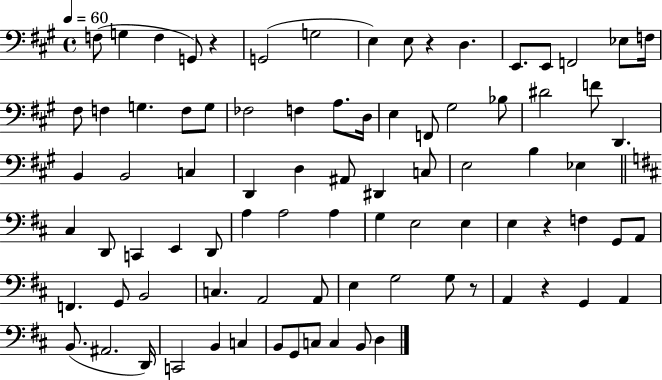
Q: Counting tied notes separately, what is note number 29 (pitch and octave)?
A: F4